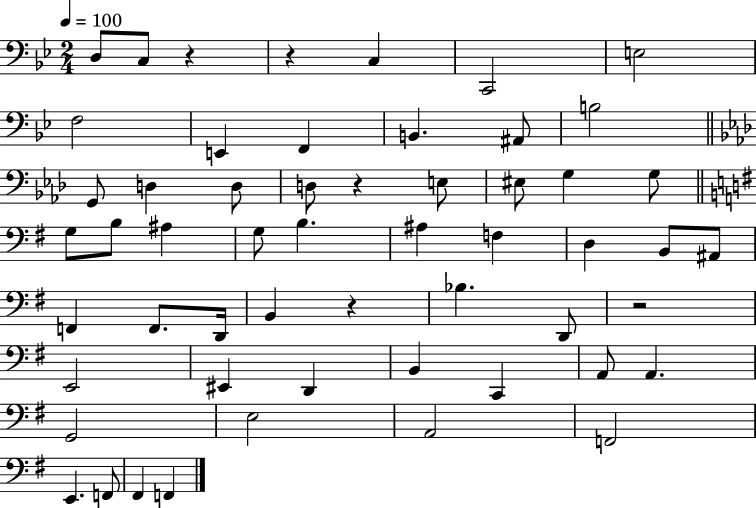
X:1
T:
M:2/4
L:1/8
Q:1/4=100
K:Bb clef=bass
D, C, z2 | z2 C,2 | C,,4 | =E,4 |
F,4 | =E,,2 F,,2 | =B,,3 ^A,, | =B,4 ||
K:Ab clef=bass
G,, =D,2 =D, | =D, z2 =E, | ^E, G,2 G, ||
K:G clef=bass
G, B, ^A,2 | G, B,3 | ^A,2 =F,2 | D,2 B,, ^A,, |
=F,,2 =F,,3/2 D,,/2 | B,,2 z2 | _B,3 D,, | z4 |
E,,4 | ^E,,2 D,,2 | B,,2 C,,2 | A,, A,,3 |
G,,4 | E,4 | A,,4 | =F,,4 |
E,,3 =F,, | F,,2 =F,,2 |]